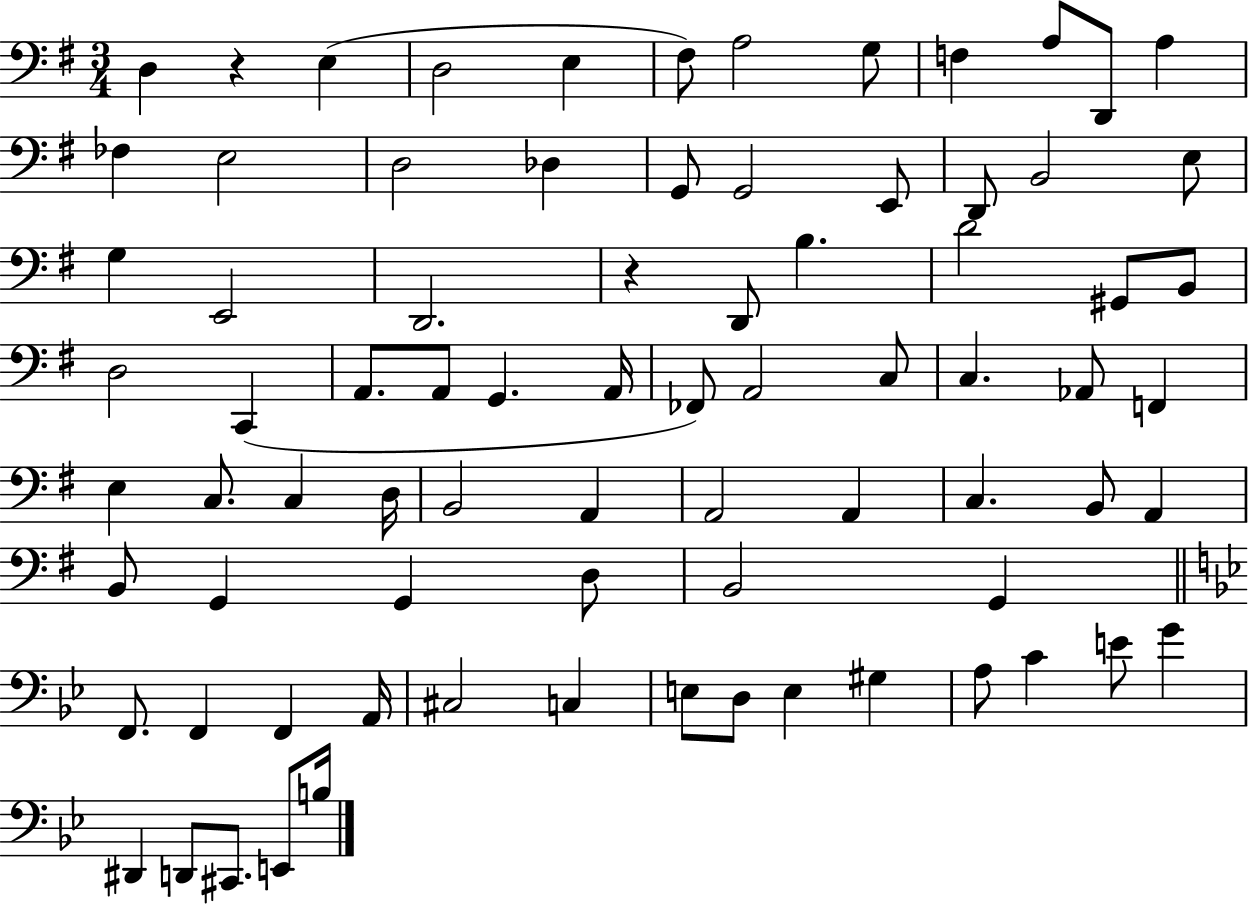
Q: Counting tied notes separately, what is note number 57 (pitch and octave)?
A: B2